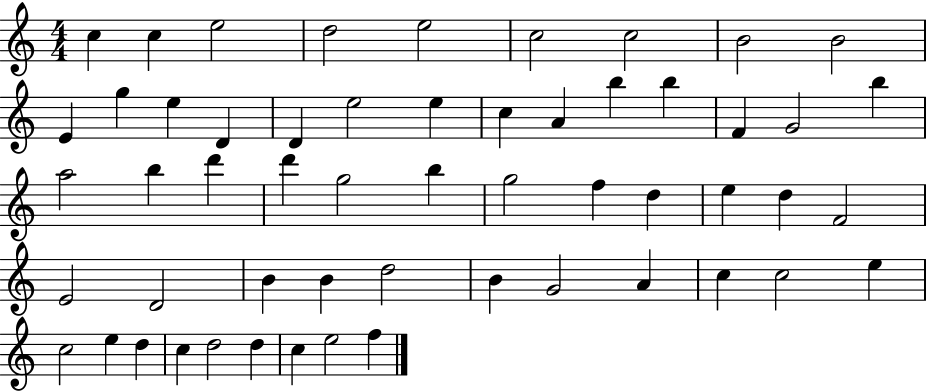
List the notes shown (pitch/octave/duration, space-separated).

C5/q C5/q E5/h D5/h E5/h C5/h C5/h B4/h B4/h E4/q G5/q E5/q D4/q D4/q E5/h E5/q C5/q A4/q B5/q B5/q F4/q G4/h B5/q A5/h B5/q D6/q D6/q G5/h B5/q G5/h F5/q D5/q E5/q D5/q F4/h E4/h D4/h B4/q B4/q D5/h B4/q G4/h A4/q C5/q C5/h E5/q C5/h E5/q D5/q C5/q D5/h D5/q C5/q E5/h F5/q